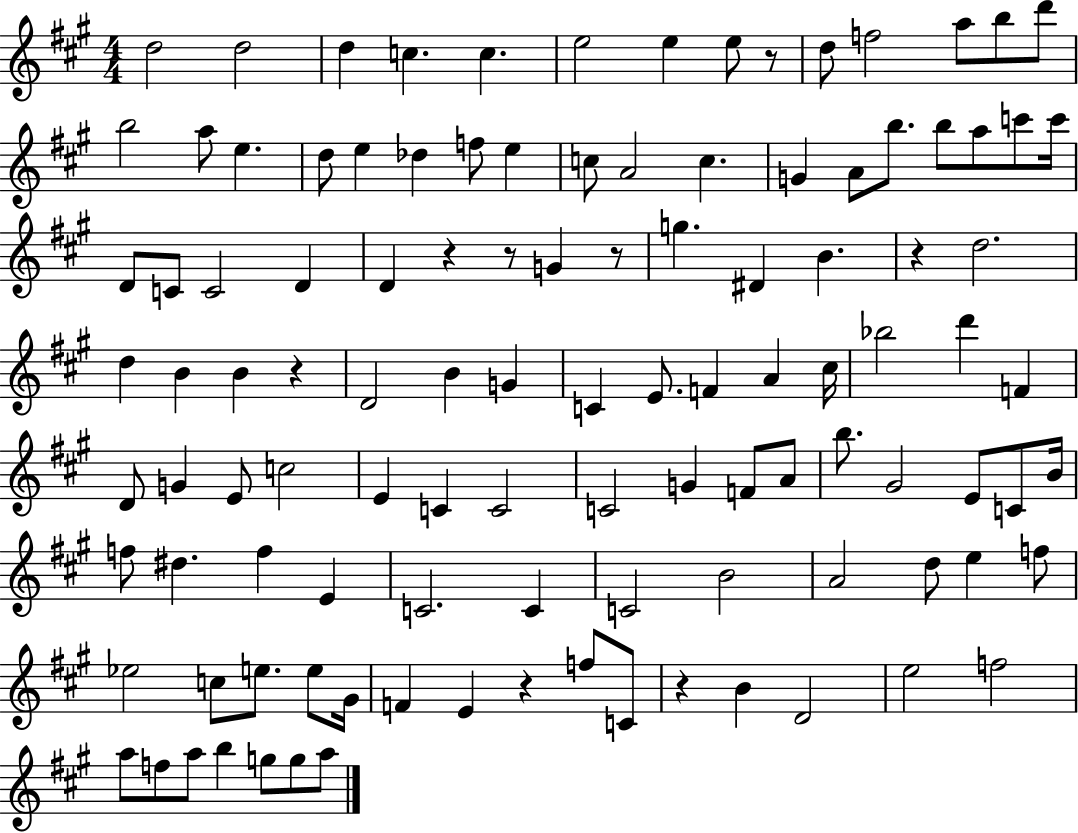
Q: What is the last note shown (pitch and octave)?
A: A5